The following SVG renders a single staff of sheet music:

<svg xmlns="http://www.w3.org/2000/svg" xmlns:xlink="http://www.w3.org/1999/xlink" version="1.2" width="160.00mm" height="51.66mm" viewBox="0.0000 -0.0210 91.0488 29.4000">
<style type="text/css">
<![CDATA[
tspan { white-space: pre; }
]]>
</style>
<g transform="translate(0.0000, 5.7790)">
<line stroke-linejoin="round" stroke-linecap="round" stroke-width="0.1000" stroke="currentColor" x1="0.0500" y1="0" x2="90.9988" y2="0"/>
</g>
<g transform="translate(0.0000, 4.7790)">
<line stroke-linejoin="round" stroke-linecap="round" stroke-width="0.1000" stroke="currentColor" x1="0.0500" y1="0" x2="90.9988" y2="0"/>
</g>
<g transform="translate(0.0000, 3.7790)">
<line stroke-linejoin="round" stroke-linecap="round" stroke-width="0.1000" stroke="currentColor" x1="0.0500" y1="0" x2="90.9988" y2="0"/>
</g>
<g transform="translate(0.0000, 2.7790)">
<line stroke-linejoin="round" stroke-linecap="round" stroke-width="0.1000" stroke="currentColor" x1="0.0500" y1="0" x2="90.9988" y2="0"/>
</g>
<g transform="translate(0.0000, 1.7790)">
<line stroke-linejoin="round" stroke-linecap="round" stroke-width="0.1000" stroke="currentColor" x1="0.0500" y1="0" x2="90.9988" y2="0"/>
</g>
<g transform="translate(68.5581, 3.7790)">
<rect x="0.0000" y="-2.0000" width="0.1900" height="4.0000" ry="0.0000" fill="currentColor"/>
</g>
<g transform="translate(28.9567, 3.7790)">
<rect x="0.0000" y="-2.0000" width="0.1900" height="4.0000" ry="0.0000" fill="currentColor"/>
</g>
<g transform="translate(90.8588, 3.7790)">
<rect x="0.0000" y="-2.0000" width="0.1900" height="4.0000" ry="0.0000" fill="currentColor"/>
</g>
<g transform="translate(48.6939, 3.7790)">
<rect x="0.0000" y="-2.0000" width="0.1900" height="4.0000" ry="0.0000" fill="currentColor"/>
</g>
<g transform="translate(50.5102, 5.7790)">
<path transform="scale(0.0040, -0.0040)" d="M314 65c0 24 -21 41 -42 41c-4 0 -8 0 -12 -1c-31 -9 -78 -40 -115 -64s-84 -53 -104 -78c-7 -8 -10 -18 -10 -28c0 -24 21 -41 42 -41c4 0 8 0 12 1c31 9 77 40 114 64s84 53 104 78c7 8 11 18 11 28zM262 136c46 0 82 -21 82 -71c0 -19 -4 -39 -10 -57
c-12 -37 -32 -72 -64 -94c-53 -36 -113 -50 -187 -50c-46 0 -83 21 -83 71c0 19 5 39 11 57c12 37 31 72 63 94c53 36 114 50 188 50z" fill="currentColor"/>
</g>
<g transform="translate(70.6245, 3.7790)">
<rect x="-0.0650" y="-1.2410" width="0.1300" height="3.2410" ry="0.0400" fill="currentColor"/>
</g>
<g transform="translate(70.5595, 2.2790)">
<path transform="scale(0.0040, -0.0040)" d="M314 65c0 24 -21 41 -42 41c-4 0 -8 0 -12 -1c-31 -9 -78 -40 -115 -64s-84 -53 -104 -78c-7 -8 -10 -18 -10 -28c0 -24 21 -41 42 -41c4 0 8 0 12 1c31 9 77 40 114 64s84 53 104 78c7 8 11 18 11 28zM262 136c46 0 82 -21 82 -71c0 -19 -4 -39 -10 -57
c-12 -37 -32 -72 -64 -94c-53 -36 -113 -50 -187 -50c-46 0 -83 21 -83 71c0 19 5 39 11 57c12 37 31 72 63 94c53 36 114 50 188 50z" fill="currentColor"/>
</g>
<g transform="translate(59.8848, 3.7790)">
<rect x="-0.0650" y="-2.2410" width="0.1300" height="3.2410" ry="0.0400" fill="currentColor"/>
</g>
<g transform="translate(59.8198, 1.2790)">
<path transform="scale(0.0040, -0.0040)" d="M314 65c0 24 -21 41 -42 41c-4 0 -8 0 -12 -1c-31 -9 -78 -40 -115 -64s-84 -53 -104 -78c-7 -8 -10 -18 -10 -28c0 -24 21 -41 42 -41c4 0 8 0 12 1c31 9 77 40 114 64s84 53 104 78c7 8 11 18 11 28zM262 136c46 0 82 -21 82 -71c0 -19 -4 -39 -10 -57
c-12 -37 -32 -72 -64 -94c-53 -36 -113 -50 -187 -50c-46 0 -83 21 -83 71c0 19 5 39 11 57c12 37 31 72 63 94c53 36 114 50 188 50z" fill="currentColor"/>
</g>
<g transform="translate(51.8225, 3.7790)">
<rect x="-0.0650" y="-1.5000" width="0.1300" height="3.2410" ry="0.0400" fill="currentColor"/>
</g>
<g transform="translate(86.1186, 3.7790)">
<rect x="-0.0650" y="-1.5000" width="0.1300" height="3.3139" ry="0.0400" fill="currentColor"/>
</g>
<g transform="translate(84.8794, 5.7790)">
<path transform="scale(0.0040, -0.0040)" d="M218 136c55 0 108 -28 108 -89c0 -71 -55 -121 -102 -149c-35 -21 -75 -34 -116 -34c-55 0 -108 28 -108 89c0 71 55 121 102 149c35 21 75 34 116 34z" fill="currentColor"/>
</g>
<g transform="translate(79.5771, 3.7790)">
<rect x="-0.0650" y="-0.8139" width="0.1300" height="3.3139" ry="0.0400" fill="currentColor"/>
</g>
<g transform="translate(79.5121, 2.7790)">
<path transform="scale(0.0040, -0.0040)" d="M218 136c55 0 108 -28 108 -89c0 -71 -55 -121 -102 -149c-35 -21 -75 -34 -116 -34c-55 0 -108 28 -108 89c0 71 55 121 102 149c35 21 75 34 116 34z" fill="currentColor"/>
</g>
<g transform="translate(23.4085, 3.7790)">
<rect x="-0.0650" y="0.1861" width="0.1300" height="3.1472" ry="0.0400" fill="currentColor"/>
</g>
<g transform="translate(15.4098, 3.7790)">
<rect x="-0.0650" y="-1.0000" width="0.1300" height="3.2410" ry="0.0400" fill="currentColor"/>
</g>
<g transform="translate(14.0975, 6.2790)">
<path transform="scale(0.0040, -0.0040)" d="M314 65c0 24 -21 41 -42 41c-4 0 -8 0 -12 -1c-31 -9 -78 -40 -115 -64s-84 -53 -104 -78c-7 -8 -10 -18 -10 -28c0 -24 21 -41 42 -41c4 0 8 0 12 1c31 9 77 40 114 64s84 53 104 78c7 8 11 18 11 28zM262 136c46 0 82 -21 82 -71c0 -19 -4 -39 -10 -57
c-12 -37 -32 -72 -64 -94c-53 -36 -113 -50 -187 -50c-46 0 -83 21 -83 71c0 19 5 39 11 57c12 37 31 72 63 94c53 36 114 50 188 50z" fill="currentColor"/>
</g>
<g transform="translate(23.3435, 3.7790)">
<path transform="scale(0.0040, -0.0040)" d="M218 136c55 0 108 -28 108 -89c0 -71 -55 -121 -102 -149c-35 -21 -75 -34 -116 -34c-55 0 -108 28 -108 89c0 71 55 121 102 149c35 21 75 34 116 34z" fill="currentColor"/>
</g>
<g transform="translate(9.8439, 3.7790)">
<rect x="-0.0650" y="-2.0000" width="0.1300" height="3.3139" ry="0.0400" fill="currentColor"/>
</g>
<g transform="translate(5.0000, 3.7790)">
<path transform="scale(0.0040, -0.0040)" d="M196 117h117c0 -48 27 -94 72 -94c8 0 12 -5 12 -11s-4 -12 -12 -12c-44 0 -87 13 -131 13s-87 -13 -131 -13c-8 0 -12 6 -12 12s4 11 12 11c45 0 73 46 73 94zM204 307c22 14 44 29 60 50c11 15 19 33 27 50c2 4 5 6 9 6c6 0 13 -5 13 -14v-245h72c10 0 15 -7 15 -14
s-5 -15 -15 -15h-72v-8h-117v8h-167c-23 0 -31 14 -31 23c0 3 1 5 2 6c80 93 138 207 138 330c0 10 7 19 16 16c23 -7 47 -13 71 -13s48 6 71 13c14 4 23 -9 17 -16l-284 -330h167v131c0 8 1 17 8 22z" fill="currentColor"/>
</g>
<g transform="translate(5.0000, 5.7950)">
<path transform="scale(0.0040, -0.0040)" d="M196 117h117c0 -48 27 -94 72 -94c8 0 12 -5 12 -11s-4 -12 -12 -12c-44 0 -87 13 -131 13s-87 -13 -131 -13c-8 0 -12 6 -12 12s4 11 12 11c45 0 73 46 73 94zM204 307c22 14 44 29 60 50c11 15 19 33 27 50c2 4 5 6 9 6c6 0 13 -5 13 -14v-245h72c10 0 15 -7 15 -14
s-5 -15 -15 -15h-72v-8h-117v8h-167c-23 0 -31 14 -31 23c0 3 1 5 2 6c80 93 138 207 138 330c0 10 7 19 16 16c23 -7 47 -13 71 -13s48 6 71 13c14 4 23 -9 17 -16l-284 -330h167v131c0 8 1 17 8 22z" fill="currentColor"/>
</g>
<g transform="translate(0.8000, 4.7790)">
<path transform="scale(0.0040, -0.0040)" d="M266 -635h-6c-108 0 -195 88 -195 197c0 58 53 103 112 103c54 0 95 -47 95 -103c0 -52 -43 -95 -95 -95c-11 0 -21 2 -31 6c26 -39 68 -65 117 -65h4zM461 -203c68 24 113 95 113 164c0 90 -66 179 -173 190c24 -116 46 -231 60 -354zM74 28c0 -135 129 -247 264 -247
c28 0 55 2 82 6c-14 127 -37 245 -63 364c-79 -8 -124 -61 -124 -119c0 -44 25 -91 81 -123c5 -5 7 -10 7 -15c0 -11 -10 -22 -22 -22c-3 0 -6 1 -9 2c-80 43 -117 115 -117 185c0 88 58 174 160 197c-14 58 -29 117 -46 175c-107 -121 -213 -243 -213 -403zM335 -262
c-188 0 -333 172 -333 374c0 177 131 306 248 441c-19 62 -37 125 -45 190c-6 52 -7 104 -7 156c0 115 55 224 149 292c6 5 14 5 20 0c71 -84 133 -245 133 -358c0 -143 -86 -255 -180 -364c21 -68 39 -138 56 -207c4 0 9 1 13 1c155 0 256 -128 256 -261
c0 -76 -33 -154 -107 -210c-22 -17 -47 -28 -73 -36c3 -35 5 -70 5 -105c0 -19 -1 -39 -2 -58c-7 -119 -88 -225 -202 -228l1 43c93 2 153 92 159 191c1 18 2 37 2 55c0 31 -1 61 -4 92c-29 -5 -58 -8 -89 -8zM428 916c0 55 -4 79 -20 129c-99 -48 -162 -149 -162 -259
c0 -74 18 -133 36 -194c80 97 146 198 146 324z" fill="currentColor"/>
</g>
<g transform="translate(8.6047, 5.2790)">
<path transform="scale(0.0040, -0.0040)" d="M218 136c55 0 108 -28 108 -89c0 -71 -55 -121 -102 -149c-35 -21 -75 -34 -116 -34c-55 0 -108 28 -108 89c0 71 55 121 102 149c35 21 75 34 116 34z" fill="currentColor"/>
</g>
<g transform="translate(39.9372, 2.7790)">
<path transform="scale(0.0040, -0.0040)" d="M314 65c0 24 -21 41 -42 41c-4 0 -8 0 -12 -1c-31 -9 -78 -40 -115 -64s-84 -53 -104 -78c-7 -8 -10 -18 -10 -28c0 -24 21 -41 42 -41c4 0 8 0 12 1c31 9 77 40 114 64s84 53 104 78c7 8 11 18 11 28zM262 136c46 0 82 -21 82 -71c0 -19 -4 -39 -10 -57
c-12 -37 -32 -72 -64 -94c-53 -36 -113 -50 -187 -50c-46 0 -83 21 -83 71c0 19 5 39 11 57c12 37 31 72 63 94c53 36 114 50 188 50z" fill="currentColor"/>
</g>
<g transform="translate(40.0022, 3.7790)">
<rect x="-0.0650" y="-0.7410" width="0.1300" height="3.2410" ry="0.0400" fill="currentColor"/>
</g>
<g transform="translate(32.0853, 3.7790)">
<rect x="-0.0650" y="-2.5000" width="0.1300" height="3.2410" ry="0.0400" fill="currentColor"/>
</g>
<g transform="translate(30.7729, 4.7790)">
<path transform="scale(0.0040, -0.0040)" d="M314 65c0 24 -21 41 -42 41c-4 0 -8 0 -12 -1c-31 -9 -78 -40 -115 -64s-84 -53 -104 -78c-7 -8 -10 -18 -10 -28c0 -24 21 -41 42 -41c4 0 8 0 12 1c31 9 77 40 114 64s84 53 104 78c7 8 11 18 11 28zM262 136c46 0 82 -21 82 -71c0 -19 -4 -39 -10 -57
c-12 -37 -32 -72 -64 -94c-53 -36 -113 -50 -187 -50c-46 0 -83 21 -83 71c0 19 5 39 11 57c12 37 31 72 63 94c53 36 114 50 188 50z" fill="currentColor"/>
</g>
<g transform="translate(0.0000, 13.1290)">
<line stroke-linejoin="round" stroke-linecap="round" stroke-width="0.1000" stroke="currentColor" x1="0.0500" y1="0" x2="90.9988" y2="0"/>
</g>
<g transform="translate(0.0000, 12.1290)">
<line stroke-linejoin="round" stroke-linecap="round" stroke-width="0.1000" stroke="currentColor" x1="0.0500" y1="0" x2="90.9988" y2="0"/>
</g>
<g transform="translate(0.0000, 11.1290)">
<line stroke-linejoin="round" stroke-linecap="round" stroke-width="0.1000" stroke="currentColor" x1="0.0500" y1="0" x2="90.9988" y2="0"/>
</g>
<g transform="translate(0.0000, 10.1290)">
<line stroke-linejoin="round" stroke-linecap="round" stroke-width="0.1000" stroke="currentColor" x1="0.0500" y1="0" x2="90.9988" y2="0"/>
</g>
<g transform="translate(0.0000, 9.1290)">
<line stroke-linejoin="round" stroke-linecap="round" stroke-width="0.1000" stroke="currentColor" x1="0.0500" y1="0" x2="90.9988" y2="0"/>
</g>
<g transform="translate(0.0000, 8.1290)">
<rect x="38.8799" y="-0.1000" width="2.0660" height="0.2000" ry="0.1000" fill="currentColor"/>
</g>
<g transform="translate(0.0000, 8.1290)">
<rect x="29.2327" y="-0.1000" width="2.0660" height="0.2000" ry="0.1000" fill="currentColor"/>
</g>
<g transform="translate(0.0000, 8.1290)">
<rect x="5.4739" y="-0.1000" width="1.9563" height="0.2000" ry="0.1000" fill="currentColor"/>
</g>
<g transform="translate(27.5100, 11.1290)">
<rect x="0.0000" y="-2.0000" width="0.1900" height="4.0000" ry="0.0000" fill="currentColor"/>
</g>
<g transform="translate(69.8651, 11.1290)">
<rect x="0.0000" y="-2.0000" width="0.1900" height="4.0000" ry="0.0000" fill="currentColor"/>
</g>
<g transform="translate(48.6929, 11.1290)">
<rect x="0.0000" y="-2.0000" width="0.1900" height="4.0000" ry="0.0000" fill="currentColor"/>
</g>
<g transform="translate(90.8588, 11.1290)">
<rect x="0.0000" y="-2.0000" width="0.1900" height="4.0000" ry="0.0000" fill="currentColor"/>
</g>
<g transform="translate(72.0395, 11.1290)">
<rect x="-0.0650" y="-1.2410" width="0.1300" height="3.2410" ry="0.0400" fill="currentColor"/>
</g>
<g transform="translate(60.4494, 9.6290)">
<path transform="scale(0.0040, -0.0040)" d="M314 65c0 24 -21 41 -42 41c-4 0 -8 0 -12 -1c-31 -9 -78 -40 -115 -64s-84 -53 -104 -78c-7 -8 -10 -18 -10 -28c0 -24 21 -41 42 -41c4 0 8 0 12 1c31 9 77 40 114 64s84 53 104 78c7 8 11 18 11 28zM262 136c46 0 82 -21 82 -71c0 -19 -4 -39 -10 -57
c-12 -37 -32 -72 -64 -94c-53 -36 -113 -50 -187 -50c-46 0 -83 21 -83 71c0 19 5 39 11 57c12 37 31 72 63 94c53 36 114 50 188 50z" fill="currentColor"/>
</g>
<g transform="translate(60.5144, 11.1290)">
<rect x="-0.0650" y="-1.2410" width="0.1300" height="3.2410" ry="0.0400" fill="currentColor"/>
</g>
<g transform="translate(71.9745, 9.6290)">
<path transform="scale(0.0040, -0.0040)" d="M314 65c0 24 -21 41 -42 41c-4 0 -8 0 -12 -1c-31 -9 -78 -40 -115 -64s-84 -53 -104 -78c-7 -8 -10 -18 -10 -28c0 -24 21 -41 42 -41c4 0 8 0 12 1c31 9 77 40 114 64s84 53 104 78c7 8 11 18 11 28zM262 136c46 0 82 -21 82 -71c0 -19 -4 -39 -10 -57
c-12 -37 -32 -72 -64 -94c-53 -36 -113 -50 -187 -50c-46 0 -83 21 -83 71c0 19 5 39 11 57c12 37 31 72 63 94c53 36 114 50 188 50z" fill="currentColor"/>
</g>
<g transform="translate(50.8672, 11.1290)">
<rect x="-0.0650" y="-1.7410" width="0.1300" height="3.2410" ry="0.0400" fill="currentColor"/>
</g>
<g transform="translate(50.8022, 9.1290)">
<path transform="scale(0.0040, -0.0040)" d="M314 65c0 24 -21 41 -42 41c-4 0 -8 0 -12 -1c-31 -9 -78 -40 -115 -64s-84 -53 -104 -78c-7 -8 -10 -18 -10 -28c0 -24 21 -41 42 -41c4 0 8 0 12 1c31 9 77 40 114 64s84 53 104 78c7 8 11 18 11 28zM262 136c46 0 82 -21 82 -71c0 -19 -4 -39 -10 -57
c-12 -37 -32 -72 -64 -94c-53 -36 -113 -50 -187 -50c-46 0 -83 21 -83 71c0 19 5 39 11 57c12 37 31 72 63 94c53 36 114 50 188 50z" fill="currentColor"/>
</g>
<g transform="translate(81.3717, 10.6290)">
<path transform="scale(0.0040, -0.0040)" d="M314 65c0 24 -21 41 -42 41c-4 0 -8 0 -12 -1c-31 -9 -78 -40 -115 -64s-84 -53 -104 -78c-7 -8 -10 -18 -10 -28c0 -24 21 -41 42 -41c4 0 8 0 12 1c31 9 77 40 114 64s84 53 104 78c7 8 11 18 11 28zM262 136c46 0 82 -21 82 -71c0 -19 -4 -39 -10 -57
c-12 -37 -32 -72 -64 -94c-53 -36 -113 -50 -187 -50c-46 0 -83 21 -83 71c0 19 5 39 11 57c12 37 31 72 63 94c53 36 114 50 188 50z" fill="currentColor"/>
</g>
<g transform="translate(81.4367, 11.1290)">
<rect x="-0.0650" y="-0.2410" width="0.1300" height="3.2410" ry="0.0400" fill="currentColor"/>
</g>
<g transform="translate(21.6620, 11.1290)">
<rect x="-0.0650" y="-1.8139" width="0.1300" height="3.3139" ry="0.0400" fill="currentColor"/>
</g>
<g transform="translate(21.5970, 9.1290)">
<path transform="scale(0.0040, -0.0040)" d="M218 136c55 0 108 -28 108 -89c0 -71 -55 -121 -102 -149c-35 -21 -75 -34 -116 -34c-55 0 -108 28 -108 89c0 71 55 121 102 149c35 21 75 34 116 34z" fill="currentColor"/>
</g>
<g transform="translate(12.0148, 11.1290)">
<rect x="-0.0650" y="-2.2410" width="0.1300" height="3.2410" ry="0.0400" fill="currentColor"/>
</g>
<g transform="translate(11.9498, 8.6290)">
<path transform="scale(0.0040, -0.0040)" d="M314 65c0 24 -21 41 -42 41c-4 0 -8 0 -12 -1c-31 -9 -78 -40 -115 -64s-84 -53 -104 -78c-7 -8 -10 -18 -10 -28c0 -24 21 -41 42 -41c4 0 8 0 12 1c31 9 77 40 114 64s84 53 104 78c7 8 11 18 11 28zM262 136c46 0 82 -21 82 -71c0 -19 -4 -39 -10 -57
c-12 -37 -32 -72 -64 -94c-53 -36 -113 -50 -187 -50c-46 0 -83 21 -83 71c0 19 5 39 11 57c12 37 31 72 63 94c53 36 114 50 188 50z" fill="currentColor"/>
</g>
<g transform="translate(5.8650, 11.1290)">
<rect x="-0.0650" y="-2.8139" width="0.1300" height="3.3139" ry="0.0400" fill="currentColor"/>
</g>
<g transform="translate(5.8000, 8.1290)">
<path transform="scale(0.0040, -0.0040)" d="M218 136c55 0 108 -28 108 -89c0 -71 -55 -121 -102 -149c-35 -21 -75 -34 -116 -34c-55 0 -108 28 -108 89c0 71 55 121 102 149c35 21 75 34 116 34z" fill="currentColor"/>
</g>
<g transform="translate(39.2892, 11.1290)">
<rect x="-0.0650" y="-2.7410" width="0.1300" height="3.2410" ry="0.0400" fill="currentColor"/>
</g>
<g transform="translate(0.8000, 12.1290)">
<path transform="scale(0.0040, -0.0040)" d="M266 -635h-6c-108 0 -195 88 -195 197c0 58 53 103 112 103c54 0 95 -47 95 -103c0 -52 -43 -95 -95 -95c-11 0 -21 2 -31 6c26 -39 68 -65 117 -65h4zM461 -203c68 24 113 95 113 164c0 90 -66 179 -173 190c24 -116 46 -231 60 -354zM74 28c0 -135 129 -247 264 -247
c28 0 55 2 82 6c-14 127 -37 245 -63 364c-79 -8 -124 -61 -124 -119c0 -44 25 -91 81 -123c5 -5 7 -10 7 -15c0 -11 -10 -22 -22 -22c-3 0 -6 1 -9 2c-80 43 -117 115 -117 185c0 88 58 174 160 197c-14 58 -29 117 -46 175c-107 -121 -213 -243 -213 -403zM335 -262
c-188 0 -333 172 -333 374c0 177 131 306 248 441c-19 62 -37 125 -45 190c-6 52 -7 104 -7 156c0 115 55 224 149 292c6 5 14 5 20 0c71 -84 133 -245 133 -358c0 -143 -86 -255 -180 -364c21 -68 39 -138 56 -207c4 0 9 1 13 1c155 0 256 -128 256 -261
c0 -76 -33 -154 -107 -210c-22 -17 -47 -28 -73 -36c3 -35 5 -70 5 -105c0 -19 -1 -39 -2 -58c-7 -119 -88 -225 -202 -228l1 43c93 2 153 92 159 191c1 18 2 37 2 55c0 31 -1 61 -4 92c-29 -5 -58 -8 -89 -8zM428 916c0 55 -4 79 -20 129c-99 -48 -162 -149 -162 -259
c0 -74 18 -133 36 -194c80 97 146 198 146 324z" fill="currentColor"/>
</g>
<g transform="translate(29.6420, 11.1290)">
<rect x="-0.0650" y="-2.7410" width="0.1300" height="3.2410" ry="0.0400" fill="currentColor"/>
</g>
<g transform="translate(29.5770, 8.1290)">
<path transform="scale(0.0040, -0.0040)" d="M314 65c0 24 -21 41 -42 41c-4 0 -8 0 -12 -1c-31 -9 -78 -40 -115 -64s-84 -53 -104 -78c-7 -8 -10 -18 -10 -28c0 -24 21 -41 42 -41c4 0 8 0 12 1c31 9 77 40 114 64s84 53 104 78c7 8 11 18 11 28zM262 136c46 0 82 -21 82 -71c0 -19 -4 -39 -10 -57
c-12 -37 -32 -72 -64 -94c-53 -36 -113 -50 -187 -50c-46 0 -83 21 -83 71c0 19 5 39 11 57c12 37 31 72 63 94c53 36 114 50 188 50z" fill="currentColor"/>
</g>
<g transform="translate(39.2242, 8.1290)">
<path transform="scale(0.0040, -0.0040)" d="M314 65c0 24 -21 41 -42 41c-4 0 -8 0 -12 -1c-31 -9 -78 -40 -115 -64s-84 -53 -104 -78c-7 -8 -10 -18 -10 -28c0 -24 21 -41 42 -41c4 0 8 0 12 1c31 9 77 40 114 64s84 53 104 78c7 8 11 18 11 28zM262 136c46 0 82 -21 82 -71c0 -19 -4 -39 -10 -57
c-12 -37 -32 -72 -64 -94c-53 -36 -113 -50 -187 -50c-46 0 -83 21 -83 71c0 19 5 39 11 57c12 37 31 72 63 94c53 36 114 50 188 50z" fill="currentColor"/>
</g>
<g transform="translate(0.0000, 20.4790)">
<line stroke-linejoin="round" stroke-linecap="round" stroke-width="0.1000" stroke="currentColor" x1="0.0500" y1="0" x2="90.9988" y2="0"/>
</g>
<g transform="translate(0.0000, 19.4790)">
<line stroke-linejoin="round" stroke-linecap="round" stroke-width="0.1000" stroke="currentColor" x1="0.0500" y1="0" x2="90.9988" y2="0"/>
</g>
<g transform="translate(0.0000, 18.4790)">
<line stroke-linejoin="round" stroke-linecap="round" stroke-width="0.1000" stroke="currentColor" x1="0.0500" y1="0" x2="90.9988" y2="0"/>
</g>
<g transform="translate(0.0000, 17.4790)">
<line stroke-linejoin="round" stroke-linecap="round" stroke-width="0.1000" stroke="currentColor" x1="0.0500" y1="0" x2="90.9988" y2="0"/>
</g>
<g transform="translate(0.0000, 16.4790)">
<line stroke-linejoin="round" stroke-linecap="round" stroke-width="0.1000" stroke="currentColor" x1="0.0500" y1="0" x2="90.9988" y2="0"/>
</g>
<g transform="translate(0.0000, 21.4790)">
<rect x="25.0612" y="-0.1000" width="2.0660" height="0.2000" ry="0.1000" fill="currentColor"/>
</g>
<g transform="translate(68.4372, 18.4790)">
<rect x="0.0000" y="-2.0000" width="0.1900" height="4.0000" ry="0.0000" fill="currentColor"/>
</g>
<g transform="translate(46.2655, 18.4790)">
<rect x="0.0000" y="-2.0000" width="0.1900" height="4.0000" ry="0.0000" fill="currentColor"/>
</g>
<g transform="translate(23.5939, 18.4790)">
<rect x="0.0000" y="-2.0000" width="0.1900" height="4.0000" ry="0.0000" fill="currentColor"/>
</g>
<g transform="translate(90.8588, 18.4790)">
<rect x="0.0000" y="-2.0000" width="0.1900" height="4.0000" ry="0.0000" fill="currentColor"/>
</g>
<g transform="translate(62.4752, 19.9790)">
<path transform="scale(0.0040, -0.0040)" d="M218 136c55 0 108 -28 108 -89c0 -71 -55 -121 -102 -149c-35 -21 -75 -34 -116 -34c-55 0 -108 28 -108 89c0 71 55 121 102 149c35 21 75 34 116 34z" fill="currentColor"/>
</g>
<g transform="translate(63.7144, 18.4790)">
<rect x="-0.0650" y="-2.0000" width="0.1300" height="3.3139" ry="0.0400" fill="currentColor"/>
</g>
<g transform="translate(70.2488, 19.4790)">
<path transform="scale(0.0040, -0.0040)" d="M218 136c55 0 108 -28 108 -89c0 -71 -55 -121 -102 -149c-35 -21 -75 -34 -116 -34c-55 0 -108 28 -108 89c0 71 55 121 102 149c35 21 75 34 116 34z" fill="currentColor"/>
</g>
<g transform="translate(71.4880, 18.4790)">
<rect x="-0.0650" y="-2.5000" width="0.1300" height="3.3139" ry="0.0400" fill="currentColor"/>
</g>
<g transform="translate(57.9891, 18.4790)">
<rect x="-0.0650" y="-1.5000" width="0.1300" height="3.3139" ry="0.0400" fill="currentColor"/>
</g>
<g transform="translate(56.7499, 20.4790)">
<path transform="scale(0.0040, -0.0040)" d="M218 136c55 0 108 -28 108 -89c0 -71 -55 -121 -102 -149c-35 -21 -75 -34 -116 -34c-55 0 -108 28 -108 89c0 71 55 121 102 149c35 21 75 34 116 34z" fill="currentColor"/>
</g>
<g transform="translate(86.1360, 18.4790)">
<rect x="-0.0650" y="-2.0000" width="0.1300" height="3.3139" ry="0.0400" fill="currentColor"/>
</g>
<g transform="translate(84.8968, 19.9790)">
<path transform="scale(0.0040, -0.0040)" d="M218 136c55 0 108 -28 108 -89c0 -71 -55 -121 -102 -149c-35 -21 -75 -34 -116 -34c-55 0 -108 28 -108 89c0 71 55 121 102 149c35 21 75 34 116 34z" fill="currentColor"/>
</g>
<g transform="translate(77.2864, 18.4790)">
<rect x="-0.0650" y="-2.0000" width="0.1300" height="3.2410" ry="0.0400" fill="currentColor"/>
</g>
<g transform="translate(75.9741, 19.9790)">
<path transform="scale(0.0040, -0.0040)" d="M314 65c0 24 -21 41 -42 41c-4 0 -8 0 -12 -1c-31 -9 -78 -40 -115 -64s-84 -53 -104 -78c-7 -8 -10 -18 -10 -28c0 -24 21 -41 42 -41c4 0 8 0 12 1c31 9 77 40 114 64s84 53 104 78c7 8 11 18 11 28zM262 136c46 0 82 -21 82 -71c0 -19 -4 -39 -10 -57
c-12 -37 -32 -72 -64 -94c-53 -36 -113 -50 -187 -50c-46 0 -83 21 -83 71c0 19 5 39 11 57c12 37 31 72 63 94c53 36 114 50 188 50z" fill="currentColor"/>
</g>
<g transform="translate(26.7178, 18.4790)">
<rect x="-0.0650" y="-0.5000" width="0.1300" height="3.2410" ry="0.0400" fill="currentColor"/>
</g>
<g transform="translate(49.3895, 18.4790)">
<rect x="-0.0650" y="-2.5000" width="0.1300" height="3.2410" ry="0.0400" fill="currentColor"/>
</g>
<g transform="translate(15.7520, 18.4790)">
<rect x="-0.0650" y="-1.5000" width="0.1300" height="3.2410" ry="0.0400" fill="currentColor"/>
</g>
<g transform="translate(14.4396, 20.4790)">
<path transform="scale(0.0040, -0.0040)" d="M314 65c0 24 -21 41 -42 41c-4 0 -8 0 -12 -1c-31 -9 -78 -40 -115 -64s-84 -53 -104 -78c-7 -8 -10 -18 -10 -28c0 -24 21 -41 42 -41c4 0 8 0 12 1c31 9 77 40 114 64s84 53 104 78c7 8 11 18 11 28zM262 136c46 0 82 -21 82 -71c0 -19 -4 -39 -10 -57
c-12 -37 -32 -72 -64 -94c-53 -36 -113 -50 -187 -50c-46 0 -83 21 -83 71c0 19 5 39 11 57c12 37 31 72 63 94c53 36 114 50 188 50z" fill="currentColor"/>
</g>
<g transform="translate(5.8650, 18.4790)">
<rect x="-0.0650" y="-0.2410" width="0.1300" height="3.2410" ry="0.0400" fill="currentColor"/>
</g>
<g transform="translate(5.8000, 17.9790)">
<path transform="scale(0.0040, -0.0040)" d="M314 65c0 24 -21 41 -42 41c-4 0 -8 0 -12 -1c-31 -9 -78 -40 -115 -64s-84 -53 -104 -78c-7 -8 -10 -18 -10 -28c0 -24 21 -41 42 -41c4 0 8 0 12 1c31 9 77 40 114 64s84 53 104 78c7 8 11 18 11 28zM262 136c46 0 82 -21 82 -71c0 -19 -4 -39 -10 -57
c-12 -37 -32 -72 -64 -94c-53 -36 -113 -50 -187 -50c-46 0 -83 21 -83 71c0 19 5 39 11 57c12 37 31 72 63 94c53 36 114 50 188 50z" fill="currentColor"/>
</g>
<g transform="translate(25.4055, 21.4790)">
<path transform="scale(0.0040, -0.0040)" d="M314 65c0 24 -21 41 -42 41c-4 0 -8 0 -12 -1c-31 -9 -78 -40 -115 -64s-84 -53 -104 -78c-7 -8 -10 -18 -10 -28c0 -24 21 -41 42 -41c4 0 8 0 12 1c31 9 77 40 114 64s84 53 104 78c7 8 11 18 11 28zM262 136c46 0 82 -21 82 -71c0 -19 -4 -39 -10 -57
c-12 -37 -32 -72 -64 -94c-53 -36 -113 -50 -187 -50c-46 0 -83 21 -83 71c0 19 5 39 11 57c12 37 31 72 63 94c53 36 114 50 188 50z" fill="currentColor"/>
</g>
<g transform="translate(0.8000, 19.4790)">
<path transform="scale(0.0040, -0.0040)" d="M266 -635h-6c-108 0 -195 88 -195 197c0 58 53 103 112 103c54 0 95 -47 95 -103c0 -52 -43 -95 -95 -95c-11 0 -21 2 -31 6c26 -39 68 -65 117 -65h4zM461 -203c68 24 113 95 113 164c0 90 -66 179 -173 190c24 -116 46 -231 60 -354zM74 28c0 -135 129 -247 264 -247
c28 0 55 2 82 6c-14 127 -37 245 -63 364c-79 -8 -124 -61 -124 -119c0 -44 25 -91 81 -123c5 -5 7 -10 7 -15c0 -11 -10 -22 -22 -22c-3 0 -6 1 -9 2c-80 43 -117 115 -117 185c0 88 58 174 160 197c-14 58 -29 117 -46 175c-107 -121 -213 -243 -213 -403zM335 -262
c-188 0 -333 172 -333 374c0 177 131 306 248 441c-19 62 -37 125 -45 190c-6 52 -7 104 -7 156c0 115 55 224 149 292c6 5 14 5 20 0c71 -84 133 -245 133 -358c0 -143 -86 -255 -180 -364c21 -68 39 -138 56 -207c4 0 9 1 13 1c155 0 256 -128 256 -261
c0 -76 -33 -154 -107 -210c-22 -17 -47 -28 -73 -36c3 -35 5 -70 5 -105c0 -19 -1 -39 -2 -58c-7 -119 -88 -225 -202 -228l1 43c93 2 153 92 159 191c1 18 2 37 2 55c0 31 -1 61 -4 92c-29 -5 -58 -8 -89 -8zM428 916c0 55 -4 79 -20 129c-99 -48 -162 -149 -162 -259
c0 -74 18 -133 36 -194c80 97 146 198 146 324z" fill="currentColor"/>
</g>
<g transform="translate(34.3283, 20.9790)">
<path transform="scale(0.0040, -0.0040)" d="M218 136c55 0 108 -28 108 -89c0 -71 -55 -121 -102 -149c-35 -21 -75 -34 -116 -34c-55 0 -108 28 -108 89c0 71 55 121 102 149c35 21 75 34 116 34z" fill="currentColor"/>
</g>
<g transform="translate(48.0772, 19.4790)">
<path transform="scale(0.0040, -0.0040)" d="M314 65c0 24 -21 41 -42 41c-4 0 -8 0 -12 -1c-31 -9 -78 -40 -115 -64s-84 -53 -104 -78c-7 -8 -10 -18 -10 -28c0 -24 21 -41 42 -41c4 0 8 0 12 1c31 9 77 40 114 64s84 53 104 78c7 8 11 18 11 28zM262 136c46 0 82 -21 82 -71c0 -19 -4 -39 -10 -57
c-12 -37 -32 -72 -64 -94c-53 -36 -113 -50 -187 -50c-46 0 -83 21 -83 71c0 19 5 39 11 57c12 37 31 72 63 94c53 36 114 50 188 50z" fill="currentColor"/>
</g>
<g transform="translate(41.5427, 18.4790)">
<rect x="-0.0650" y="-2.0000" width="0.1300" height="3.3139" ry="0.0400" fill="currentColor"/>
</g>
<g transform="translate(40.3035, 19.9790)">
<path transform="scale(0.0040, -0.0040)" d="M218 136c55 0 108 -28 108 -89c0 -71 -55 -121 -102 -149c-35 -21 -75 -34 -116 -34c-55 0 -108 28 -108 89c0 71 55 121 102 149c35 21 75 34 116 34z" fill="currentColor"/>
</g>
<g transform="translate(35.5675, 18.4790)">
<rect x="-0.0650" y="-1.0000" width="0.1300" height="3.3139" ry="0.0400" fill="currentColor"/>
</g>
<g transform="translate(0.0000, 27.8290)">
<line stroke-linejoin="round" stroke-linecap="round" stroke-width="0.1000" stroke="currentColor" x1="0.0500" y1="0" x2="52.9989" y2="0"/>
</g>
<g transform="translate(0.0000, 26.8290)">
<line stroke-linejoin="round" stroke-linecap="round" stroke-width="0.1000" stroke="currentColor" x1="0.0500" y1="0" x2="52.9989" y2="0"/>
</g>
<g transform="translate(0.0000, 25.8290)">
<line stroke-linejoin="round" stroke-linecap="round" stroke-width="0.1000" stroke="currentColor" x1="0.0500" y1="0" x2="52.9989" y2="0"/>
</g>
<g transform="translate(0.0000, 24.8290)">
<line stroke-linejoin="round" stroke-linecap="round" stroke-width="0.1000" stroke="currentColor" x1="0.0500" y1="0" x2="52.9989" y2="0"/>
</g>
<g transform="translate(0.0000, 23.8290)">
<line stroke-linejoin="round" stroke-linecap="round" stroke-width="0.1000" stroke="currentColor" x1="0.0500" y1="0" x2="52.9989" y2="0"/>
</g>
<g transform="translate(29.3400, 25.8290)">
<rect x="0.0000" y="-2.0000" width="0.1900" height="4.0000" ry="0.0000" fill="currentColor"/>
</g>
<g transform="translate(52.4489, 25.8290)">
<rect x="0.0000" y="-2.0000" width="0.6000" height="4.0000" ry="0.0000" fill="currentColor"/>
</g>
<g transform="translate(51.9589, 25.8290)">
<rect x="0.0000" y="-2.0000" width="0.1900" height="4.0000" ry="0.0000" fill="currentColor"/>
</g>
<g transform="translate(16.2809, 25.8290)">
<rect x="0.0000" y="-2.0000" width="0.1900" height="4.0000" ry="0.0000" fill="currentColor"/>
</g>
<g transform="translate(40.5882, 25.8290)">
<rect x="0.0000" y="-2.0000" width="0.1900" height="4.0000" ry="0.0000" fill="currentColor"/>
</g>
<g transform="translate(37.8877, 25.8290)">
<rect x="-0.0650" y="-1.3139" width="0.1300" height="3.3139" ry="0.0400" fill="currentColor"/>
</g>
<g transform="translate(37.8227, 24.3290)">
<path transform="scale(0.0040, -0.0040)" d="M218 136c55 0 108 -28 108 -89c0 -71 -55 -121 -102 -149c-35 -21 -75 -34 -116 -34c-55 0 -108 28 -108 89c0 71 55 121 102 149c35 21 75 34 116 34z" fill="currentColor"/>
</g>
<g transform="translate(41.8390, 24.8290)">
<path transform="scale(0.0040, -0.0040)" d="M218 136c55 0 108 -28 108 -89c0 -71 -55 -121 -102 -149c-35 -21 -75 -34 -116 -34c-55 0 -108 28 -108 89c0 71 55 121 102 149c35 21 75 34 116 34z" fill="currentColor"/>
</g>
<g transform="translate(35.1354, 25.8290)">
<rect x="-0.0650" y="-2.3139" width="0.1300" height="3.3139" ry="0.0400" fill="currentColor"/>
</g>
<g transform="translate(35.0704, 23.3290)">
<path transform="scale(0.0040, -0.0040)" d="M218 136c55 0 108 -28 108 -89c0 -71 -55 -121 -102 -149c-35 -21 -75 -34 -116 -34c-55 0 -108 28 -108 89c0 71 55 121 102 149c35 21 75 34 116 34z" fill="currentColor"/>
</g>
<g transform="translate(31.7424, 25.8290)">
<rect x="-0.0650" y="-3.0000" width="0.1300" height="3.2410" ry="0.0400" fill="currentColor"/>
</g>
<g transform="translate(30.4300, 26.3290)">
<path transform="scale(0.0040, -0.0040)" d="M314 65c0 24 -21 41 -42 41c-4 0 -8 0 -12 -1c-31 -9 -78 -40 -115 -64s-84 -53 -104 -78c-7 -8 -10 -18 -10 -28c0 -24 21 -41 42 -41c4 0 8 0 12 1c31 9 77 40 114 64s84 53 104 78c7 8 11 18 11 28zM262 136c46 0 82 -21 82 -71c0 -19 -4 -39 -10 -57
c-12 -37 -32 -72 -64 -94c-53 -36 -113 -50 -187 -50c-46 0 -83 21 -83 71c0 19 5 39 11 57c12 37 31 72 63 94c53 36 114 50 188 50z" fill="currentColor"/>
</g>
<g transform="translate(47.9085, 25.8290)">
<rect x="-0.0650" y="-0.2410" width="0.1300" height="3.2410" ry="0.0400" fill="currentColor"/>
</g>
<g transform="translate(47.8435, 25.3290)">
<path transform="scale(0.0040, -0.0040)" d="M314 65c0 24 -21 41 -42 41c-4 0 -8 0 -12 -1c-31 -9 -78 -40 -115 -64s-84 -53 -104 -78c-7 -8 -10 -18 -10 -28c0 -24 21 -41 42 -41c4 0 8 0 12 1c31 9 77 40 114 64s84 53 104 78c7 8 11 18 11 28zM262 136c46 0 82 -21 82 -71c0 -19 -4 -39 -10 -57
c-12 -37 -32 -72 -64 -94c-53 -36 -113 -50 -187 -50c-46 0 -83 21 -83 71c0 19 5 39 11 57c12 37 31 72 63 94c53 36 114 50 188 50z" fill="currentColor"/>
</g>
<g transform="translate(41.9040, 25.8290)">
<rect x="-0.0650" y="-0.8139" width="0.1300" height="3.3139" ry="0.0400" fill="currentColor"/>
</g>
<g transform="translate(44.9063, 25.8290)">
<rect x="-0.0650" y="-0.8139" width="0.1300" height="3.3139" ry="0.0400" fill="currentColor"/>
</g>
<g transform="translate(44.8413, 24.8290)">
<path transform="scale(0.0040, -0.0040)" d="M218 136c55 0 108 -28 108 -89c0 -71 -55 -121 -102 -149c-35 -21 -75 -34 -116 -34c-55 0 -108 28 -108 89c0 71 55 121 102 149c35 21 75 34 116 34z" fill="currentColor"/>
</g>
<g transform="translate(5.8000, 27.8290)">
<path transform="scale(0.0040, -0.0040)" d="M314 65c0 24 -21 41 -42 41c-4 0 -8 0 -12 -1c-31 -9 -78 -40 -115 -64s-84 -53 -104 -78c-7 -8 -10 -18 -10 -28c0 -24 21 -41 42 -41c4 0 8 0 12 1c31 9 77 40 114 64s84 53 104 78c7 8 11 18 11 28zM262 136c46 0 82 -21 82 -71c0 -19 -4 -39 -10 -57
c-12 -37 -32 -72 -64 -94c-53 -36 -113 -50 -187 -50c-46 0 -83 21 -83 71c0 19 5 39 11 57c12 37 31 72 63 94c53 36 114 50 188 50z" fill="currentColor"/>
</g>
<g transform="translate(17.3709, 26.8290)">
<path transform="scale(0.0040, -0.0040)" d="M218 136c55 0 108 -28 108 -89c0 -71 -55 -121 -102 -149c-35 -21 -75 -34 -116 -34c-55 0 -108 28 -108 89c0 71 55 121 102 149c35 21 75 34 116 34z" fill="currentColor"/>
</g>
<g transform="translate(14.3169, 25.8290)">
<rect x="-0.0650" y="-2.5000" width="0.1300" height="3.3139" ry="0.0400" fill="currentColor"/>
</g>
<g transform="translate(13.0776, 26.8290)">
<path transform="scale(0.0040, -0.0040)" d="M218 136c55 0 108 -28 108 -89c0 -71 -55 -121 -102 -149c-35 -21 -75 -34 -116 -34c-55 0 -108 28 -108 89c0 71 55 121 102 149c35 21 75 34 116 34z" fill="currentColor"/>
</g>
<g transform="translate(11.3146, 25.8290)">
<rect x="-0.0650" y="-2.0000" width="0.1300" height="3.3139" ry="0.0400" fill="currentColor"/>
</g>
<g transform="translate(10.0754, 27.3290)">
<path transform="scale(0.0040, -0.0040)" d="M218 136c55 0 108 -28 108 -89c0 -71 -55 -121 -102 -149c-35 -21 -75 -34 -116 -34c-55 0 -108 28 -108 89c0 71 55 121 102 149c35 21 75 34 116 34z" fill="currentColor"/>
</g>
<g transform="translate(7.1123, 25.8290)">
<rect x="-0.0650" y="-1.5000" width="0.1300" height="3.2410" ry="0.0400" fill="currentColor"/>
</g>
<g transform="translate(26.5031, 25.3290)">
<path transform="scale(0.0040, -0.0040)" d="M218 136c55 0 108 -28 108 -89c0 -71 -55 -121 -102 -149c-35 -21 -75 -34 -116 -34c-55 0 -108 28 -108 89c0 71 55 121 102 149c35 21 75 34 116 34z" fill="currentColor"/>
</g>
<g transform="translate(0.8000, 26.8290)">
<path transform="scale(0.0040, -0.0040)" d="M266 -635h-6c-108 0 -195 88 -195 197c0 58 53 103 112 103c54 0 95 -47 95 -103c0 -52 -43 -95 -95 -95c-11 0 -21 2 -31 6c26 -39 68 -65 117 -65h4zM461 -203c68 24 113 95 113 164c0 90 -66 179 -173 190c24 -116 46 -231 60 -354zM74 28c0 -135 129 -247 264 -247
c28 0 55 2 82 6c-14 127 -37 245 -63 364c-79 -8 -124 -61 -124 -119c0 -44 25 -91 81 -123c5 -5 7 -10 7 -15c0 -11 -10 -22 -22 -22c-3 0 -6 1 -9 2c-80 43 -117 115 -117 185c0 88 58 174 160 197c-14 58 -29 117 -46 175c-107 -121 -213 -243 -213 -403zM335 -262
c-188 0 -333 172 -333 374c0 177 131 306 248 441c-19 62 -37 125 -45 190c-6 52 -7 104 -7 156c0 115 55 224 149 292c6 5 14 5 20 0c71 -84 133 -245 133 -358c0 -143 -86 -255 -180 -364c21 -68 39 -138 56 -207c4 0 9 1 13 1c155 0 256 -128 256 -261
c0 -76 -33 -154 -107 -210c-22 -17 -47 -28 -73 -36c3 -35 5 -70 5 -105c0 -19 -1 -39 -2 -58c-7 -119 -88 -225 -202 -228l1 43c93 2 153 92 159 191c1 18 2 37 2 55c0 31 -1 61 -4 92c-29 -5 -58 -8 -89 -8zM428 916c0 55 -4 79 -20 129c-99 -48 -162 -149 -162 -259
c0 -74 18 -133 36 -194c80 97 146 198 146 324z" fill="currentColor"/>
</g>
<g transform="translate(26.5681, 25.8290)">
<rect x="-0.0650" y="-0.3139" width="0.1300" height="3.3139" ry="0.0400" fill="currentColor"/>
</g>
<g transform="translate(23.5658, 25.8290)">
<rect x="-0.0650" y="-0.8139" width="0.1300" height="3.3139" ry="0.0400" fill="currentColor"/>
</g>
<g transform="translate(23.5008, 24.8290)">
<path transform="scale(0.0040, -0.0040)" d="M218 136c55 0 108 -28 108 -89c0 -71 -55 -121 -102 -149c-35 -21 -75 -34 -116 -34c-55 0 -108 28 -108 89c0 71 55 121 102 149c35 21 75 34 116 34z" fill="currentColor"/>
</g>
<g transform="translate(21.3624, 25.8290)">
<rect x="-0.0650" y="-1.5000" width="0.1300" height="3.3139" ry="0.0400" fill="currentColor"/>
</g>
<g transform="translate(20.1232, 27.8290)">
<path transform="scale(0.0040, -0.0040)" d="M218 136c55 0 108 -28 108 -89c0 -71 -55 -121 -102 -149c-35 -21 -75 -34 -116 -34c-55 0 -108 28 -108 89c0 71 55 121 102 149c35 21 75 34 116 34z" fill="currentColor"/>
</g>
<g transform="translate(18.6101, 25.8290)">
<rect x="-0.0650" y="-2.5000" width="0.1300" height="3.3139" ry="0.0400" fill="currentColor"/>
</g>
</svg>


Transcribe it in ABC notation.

X:1
T:
M:4/4
L:1/8
K:C
F2 D4 B2 | G4 d4 | E4 g4 | e4 d2 E2 |
a2 g4 f2 | a4 a4 | f4 e4 | e4 c4 |
c4 E4 | C4 D2 F2 | G4 E2 F2 | G2 F4 F2 |
E4 F2 G2 | G2 E2 d2 c2 | A4 g2 e2 | d2 d2 c4 |]